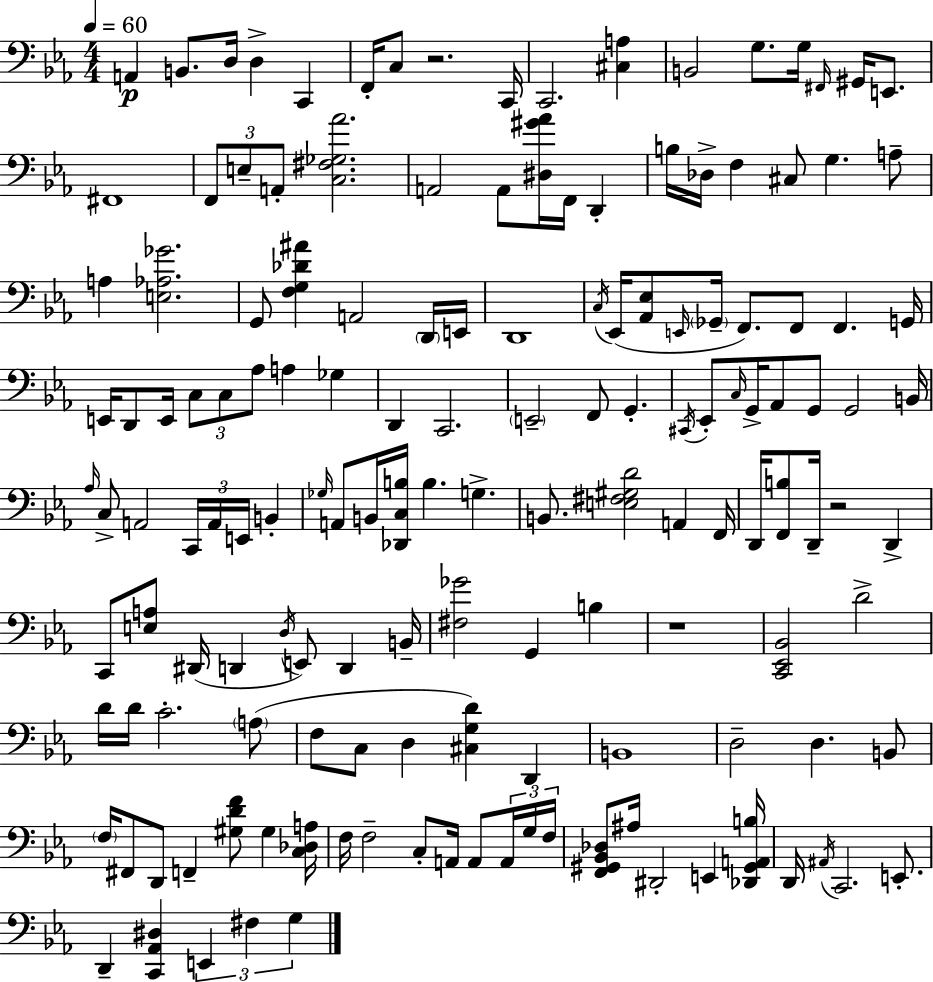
X:1
T:
M:4/4
L:1/8
Q:1/4=60
K:Cm clef=bass
!p!=A,,2 =B,,3/2 D,/2 !accent!D,2 C,,2 | .F,,/2 C, z6 C,,/2 | C,,6 [^C,=A,]2 | =B,,4 G,3/2 G,/2 {^F,,/2} ^G,,/2 =E,,3/2 |
^F,,8 | (3F,, !tenuto!=E, .=A,, [C,^F,_G,_A]6 | =A,,4 =A,, [^D,^G_A]/2 F,,/2 .=D,,2 | =B,/2 !accent!_D,/2 F,2 ^C, G,3 !tenuto!=A, |
=A,2 [=E,_A,_G]6 | G,, [F,G,_D^A]2 =A,,4 =D,,/2 =E,,/2 | D,,8 | {/C,/2} (E,,/2 [A,,E,] {=E,,/2} !tenuto!_G,,/2 F,,3/2) F,, F,,3 =G,,/2 |
=E,,/2 D,, =E,,/2 (3C, C, A, =A,2 _G,2 | D,,2 C,,6 | !tenuto!=E,,4 F,, .G,,3 | {/^C,,/2} .E,, {=C,/2} !accent!G,,/2 A,, G,, G,,4 =B,,/2 |
{A,/2} !accent!C, =A,,4 (3C,,/2 =A,,/2 =E,,/2 .=B,,2 | {_G,/2} =A,, =B,,/2 [_D,,C,=B,]/2 =B,3 !accent!=G,3 | =B,,3/2 [=E,^F,^G,D]4 =A,,2 =F,,/2 | D,,/2 [F,,=B,] !tenuto!D,,/2 z4 !accent!D,,2 |
C,, [=E,=A,] (^D,,/2 =D,,2 {/=D,/2} =E,,) =D,,2 !tenuto!=B,,/2 | [^F,_G]4 =G,,2 =B,2 | z8 | [C,,E,,B,,]4 !accent!D4 |
D/2 D/2 .C6 (=A, | F, C, D,2 [^C,G,D]2) D,,2 | =B,,8 | !tenuto!D,4 D,3 =B,, |
F,/2 ^F,, D,, !tenuto!=F,,2 [^G,D=F] ^G,2 [C,_D,=A,]/2 | F,/2 !tenuto!F,4 .C, =A,,/2 =A,, (3=A,,/2 G,/2 F,/2 | [F,,^G,,B,,_D,] ^A,/2 .^D,,4 =E,,2 [_D,,^G,,=A,,=B,]/2 | D,,/2 {/^A,,/2} C,,6 .=E,,3/2 |
!tenuto!D,,2 [C,,A,,^D,]2 (3=E,,2 ^F,2 G,2 |]